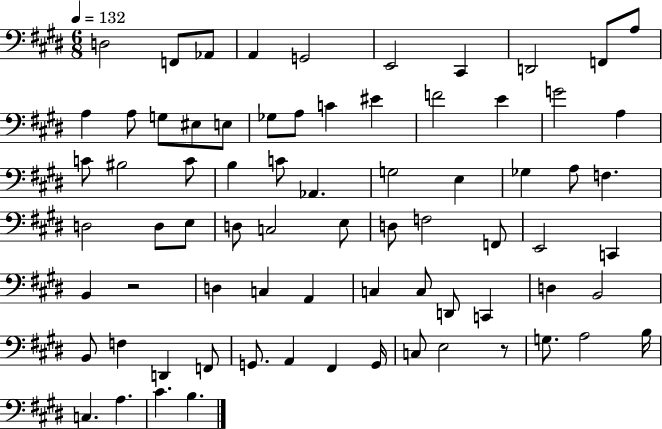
D3/h F2/e Ab2/e A2/q G2/h E2/h C#2/q D2/h F2/e A3/e A3/q A3/e G3/e E#3/e E3/e Gb3/e A3/e C4/q E#4/q F4/h E4/q G4/h A3/q C4/e B#3/h C4/e B3/q C4/e Ab2/q. G3/h E3/q Gb3/q A3/e F3/q. D3/h D3/e E3/e D3/e C3/h E3/e D3/e F3/h F2/e E2/h C2/q B2/q R/h D3/q C3/q A2/q C3/q C3/e D2/e C2/q D3/q B2/h B2/e F3/q D2/q F2/e G2/e. A2/q F#2/q G2/s C3/e E3/h R/e G3/e. A3/h B3/s C3/q. A3/q. C#4/q. B3/q.